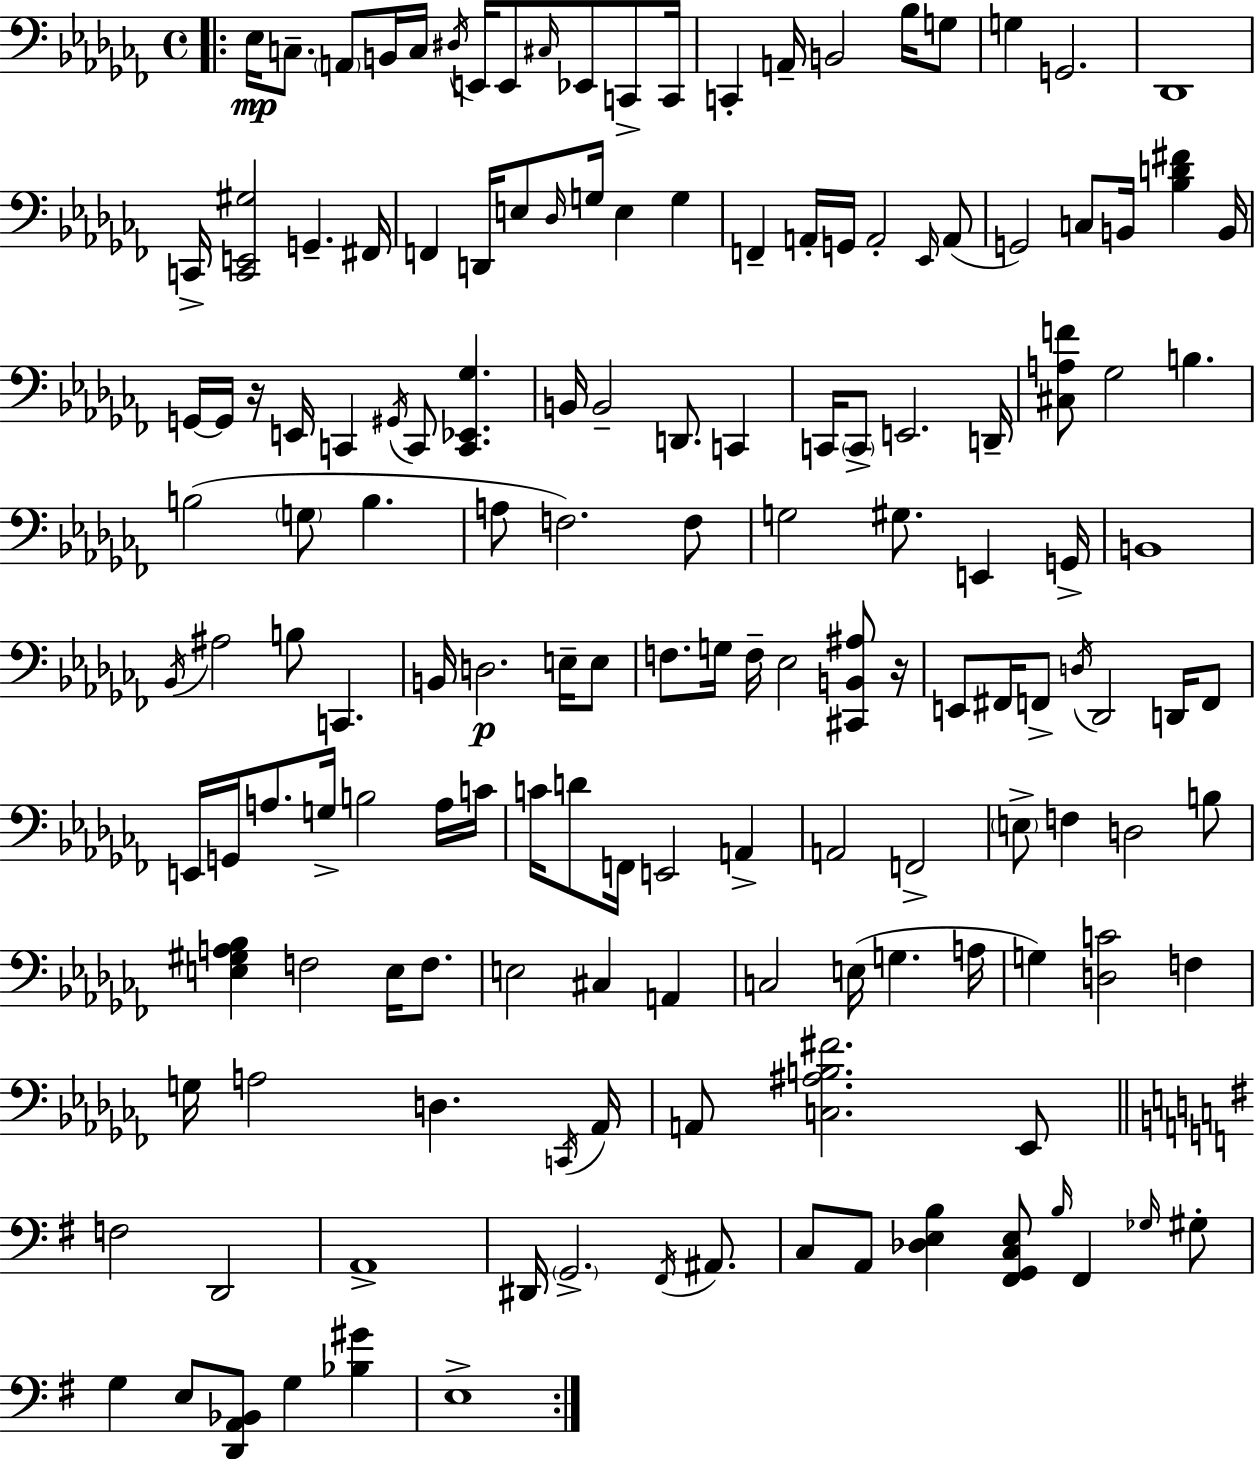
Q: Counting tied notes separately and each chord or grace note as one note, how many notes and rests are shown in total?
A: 154